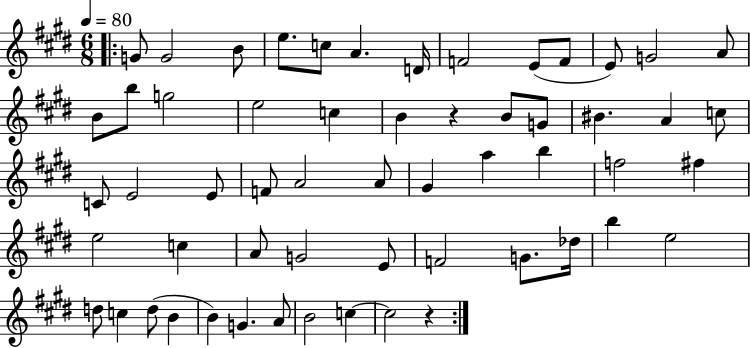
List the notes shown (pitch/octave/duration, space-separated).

G4/e G4/h B4/e E5/e. C5/e A4/q. D4/s F4/h E4/e F4/e E4/e G4/h A4/e B4/e B5/e G5/h E5/h C5/q B4/q R/q B4/e G4/e B#4/q. A4/q C5/e C4/e E4/h E4/e F4/e A4/h A4/e G#4/q A5/q B5/q F5/h F#5/q E5/h C5/q A4/e G4/h E4/e F4/h G4/e. Db5/s B5/q E5/h D5/e C5/q D5/e B4/q B4/q G4/q. A4/e B4/h C5/q C5/h R/q